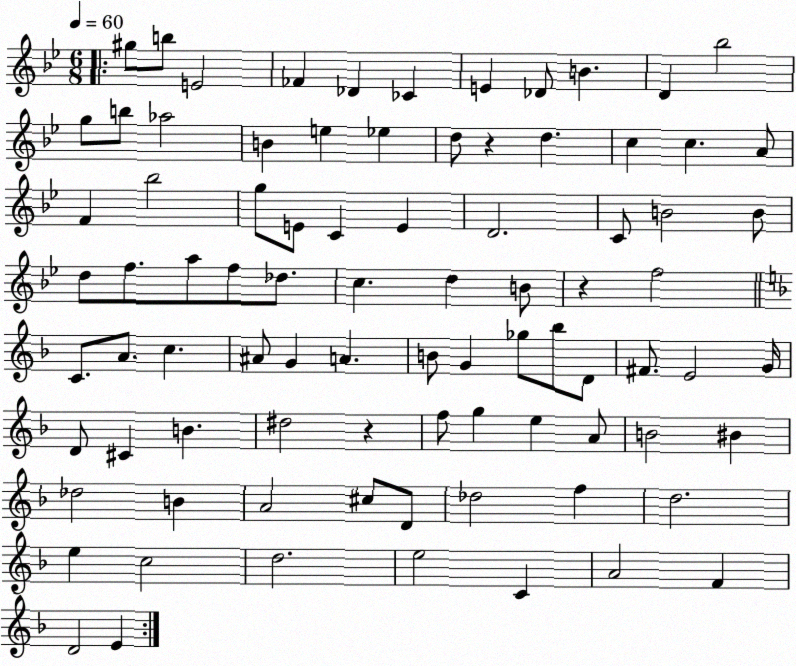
X:1
T:
M:6/8
L:1/8
Q:1/4=60
K:Bb
|: ^g =b =E4 | _F2 _D2 _C2 | =E2 _D =B3 | D2 b4 |
g =b _a4 | =B2 =e2 _e2 | d z2 d3 | c2 c3 A |
F2 b4 | g =E C2 =E2 | D6 | C =B4 =B |
d f3/2 a f _d3/2 | c3 d2 =B | z2 f4 ||
K:F
C3/2 A3/2 c3 | ^A G2 =A3 | =B G2 _g _b D | ^F3/2 E4 G/2 |
D ^C2 =B3 | ^d4 z2 | f g2 e2 A | =B4 ^B2 |
_d4 =B2 | A4 ^c D | _d4 f2 | d6 |
e2 c4 | d6 | e4 C2 | A4 F2 |
D4 E2 :|